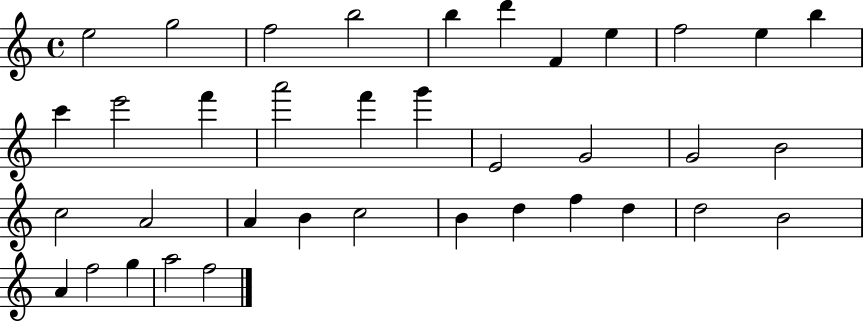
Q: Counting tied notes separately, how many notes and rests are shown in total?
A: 37